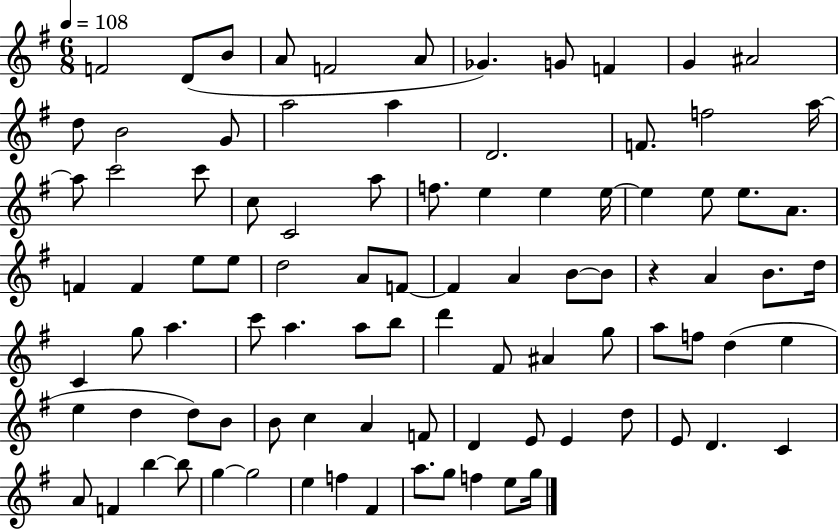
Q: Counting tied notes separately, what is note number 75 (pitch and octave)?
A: D5